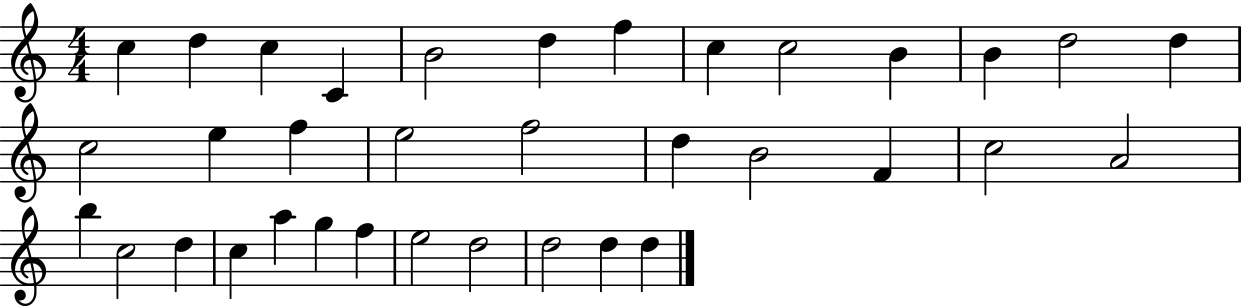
X:1
T:
M:4/4
L:1/8
K:C
c2 d2 c2 C2 | B4 d2 f2 | c2 c4 B2 | B2 d4 d2 |
c4 e2 f2 | e4 f4 | d2 B4 F2 | c4 A4 |
b2 c4 d2 | c2 a2 g2 f2 | e4 d4 | d4 d2 d2 |]